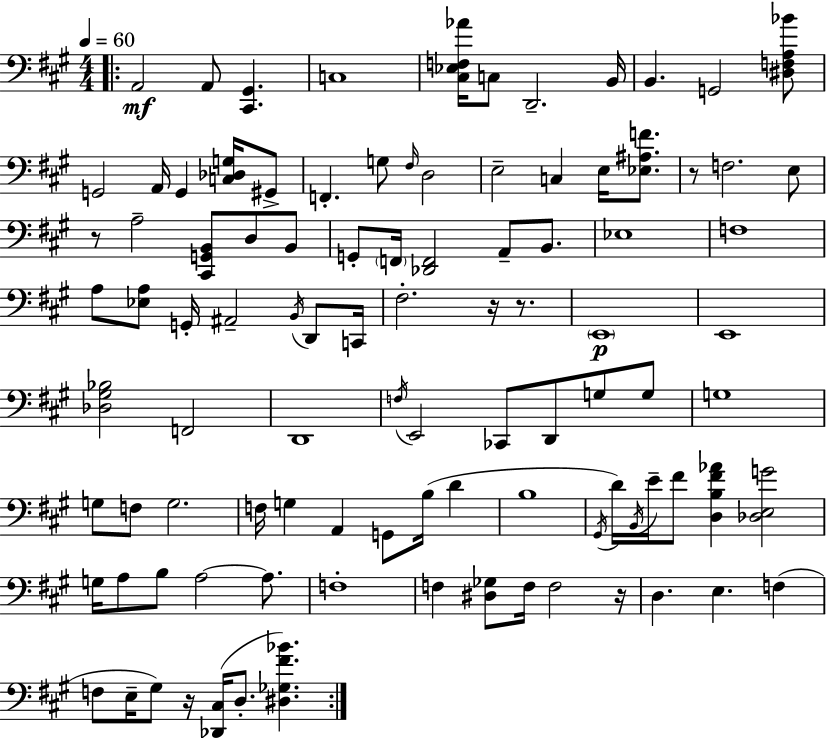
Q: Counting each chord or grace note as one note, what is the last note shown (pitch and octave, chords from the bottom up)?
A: [D#3,Gb3,F#4,Bb4]